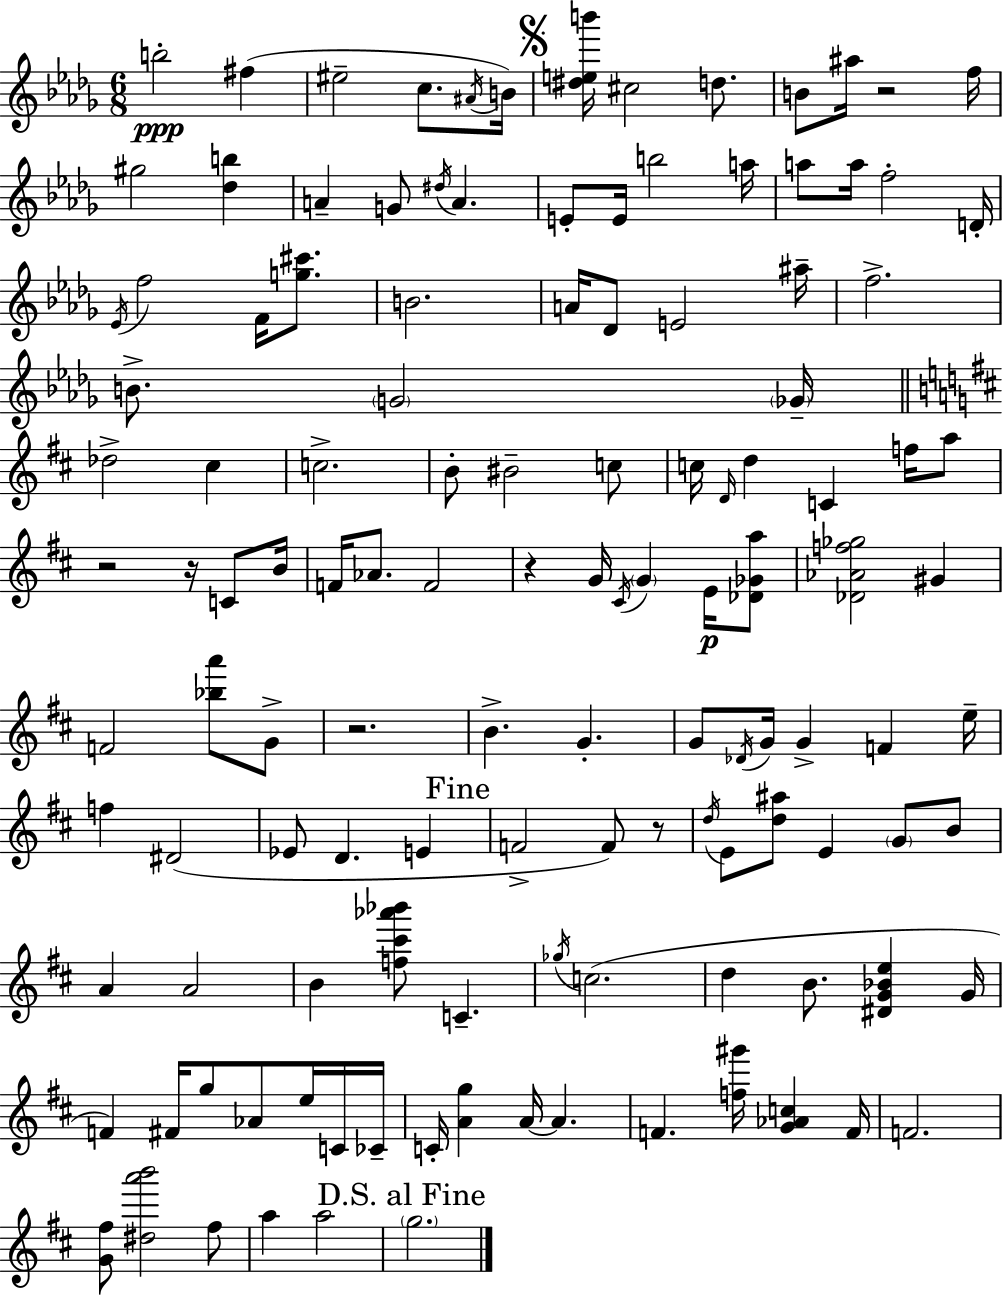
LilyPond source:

{
  \clef treble
  \numericTimeSignature
  \time 6/8
  \key bes \minor
  b''2-.\ppp fis''4( | eis''2-- c''8. \acciaccatura { ais'16 } b'16) | \mark \markup { \musicglyph "scripts.segno" } <dis'' e'' b'''>16 cis''2 d''8. | b'8 ais''16 r2 f''16 | \break gis''2 <des'' b''>4 | a'4-- g'8 \acciaccatura { dis''16 } a'4. | e'8-. e'16 b''2 a''16 | a''8 a''16 f''2-. d'16-. | \break \acciaccatura { ees'16 } f''2 f'16 <g'' cis'''>8. | b'2. | a'16 des'8 e'2 ais''16-- | f''2.-> | \break b'8.-> \parenthesize g'2 \parenthesize ges'16-- | \bar "||" \break \key d \major des''2-> cis''4 | c''2.-> | b'8-. bis'2-- c''8 | c''16 \grace { d'16 } d''4 c'4 f''16 a''8 | \break r2 r16 c'8 b'16 | f'16 aes'8. f'2 | r4 g'16 \acciaccatura { cis'16 } \parenthesize g'4 e'16\p <des' ges' a''>8 | <des' aes' f'' ges''>2 gis'4 | \break f'2 <bes'' a'''>8 g'8-> | r2. | b'4.-> g'4.-. | g'8 \acciaccatura { des'16 } g'16 g'4-> f'4 e''16-- | \break f''4 dis'2( | ees'8 d'4. e'4 | \once \override Score.RehearsalMark.break-visibility = #begin-of-line-invisible \once \override Score.RehearsalMark.self-alignment-X = #RIGHT \mark "Fine" f'2-> f'8) r8 | \acciaccatura { d''16 } e'8 <d'' ais''>8 e'4 \parenthesize g'8 b'8 | \break a'4 a'2 | b'4 <f'' cis''' aes''' bes'''>8 c'4.-- | \acciaccatura { ges''16 } c''2.( | d''4 b'8. <dis' g' bes' e''>4 g'16 | \break f'4) fis'16 g''8 aes'8 e''16 c'16 ces'16-- | c'16-. <a' g''>4 a'16~ a'4. | f'4. <f'' gis'''>16 <g' aes' c''>4 f'16 | f'2. | \break <g' fis''>8 <dis'' a''' b'''>2 fis''8 | a''4 a''2 | \parenthesize g''2. | \once \override Score.RehearsalMark.break-visibility = #begin-of-line-invisible \once \override Score.RehearsalMark.self-alignment-X = #RIGHT \mark "D.S. al Fine" \bar "|."
}